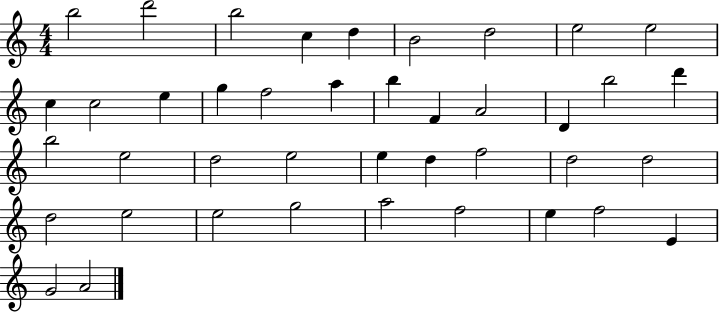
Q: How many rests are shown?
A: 0